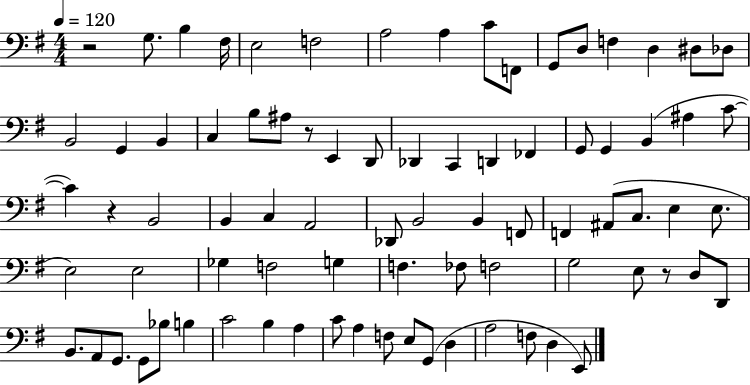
{
  \clef bass
  \numericTimeSignature
  \time 4/4
  \key g \major
  \tempo 4 = 120
  r2 g8. b4 fis16 | e2 f2 | a2 a4 c'8 f,8 | g,8 d8 f4 d4 dis8 des8 | \break b,2 g,4 b,4 | c4 b8 ais8 r8 e,4 d,8 | des,4 c,4 d,4 fes,4 | g,8 g,4 b,4( ais4 c'8~ | \break c'4) r4 b,2 | b,4 c4 a,2 | des,8 b,2 b,4 f,8 | f,4 ais,8( c8. e4 e8. | \break e2) e2 | ges4 f2 g4 | f4. fes8 f2 | g2 e8 r8 d8 d,8 | \break b,8. a,8 g,8. g,8 bes8 b4 | c'2 b4 a4 | c'8 a4 f8 e8 g,8( d4 | a2 f8 d4 e,8) | \break \bar "|."
}